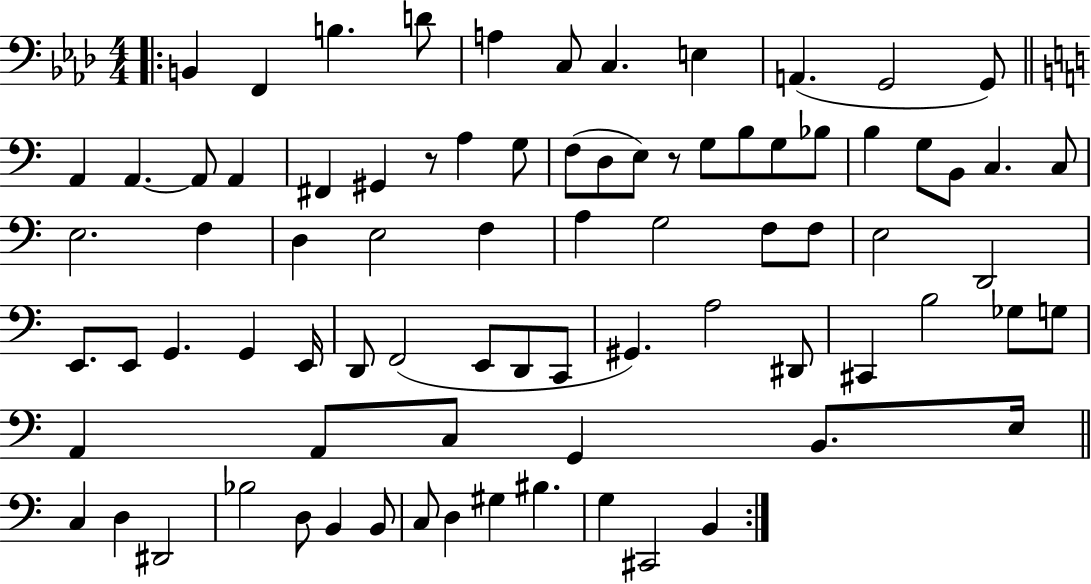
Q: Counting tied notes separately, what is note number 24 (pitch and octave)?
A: B3